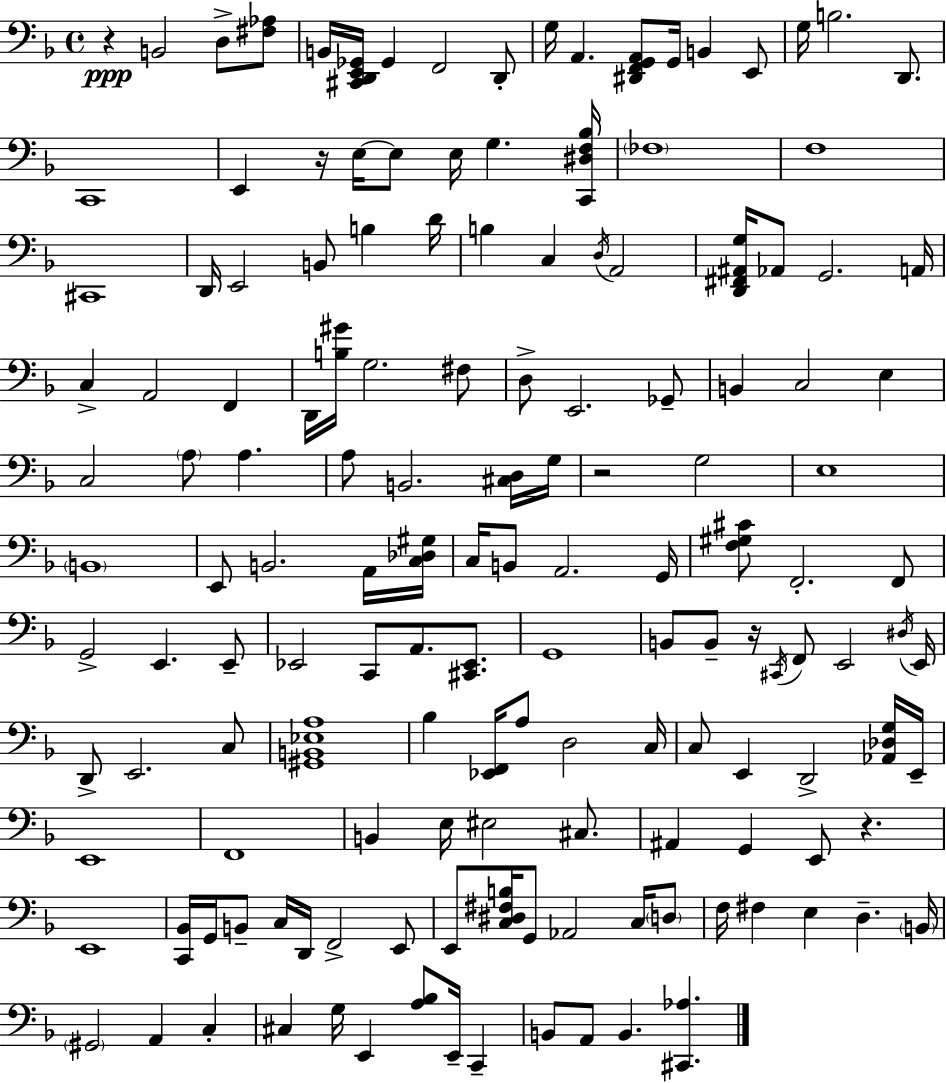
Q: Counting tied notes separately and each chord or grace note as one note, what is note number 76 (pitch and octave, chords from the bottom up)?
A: E2